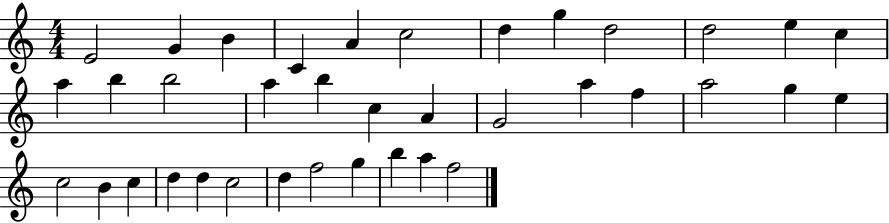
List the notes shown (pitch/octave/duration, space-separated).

E4/h G4/q B4/q C4/q A4/q C5/h D5/q G5/q D5/h D5/h E5/q C5/q A5/q B5/q B5/h A5/q B5/q C5/q A4/q G4/h A5/q F5/q A5/h G5/q E5/q C5/h B4/q C5/q D5/q D5/q C5/h D5/q F5/h G5/q B5/q A5/q F5/h